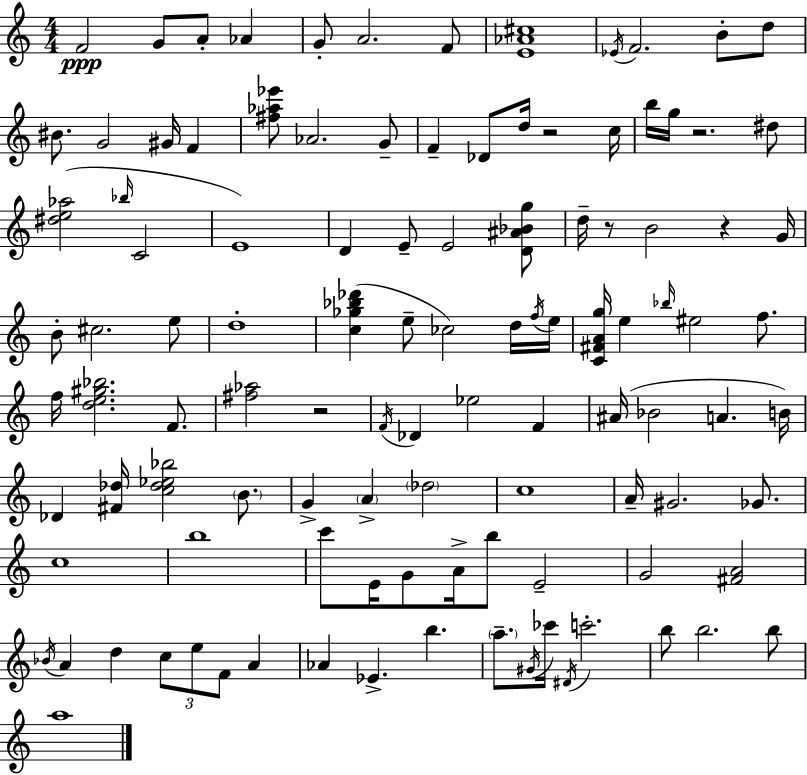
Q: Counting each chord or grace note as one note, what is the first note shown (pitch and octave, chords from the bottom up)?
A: F4